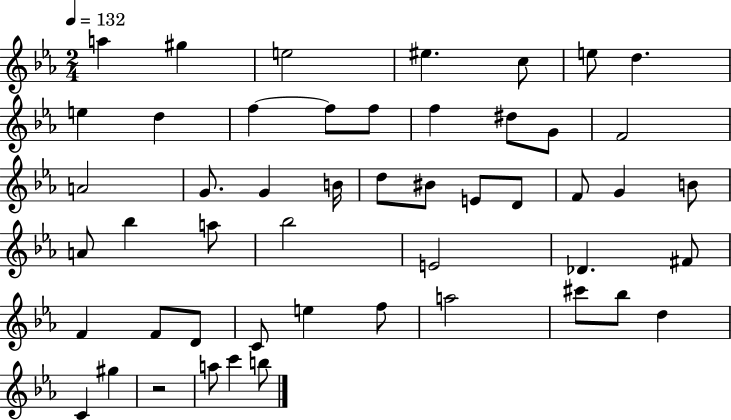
{
  \clef treble
  \numericTimeSignature
  \time 2/4
  \key ees \major
  \tempo 4 = 132
  a''4 gis''4 | e''2 | eis''4. c''8 | e''8 d''4. | \break e''4 d''4 | f''4~ f''8 f''8 | f''4 dis''8 g'8 | f'2 | \break a'2 | g'8. g'4 b'16 | d''8 bis'8 e'8 d'8 | f'8 g'4 b'8 | \break a'8 bes''4 a''8 | bes''2 | e'2 | des'4. fis'8 | \break f'4 f'8 d'8 | c'8 e''4 f''8 | a''2 | cis'''8 bes''8 d''4 | \break c'4 gis''4 | r2 | a''8 c'''4 b''8 | \bar "|."
}